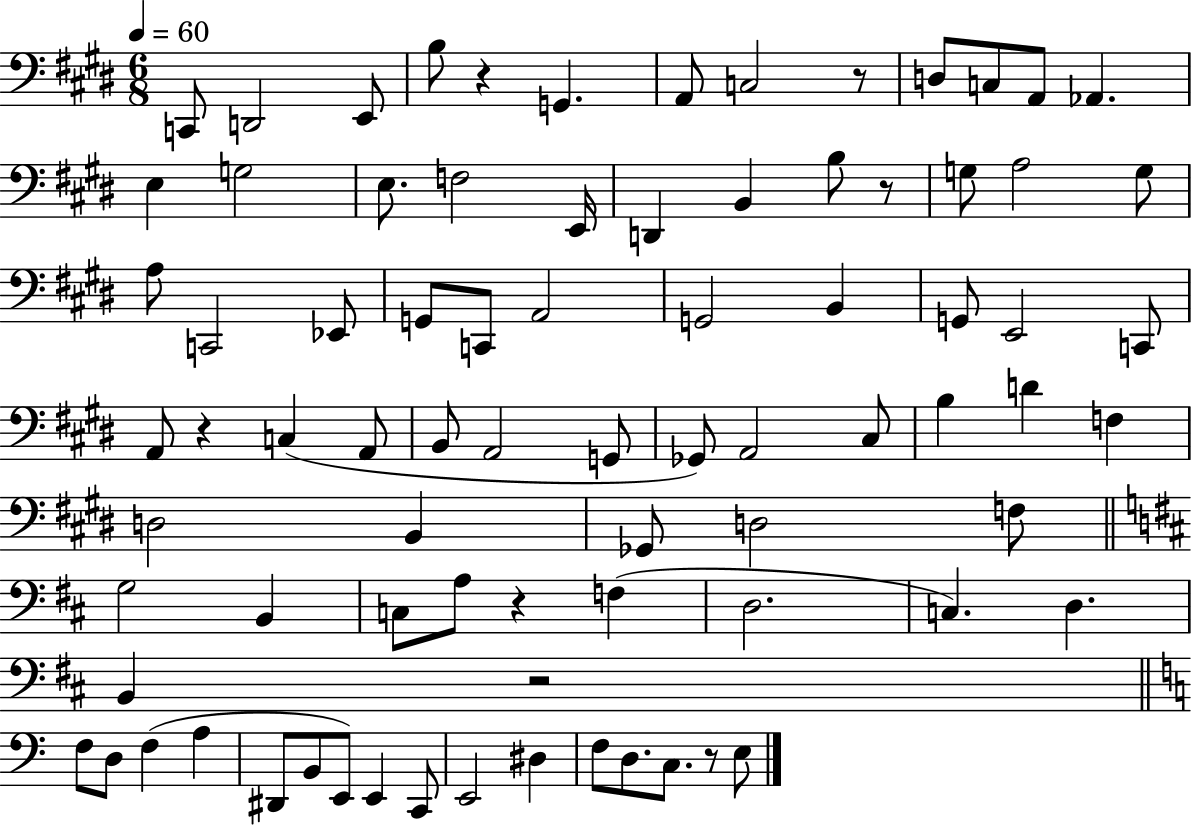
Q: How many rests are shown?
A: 7